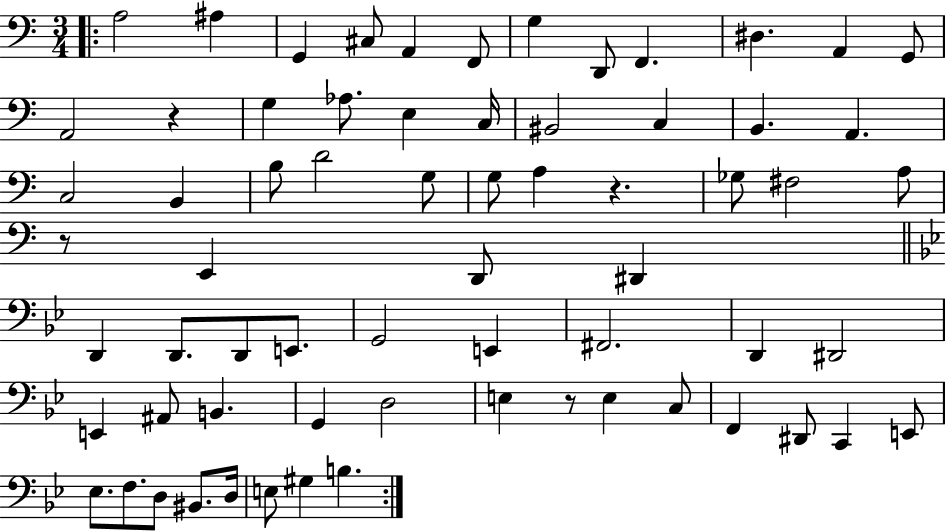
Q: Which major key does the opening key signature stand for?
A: C major